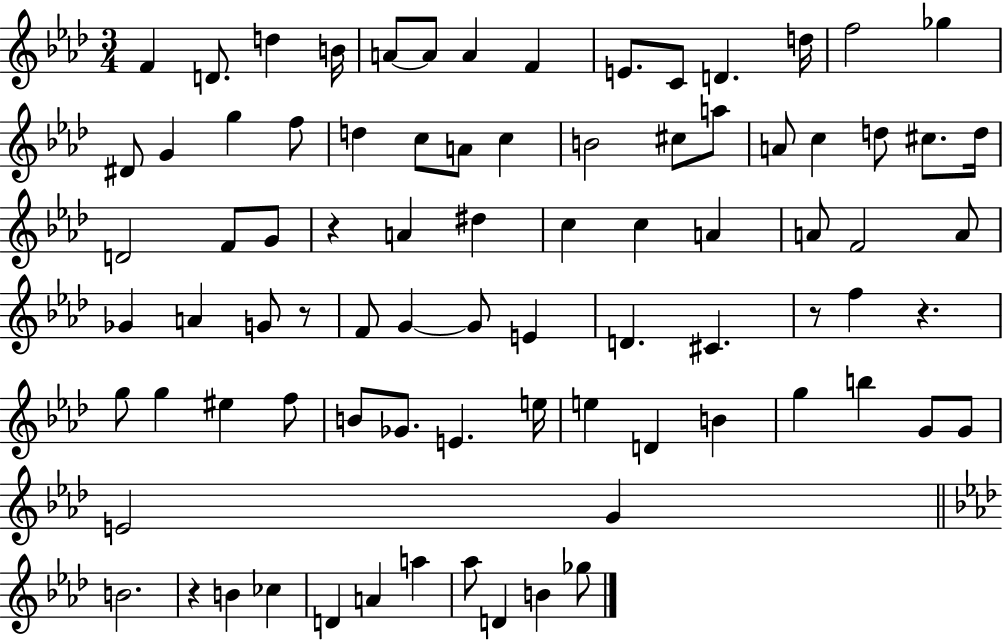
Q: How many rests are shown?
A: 5